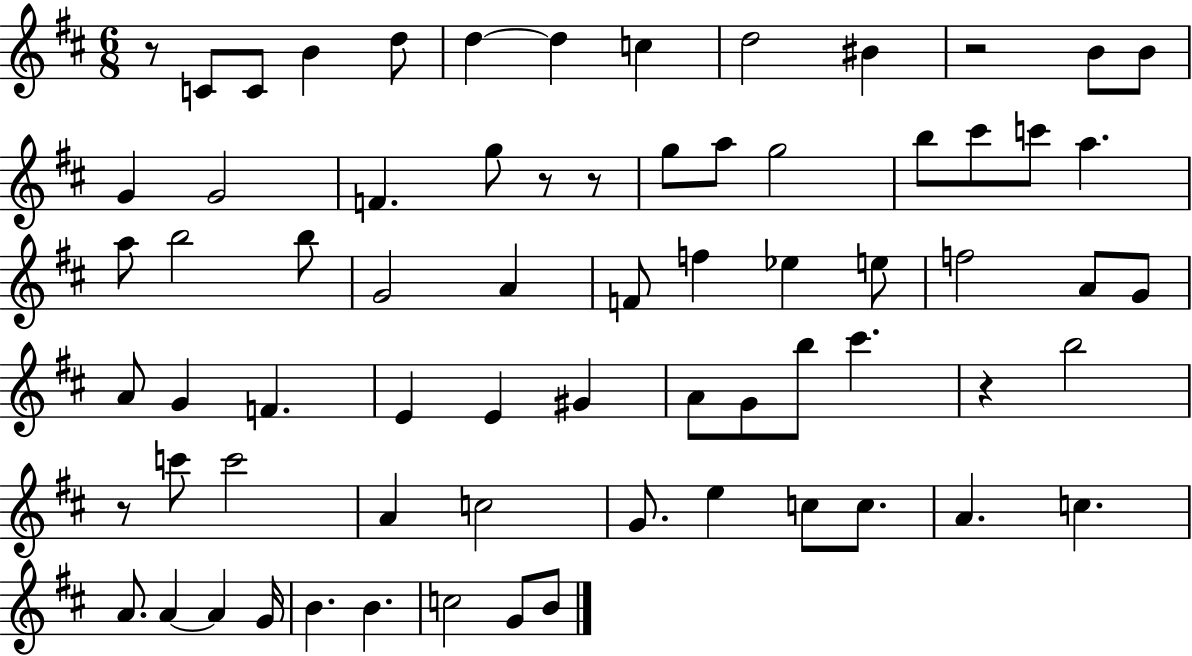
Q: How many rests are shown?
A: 6